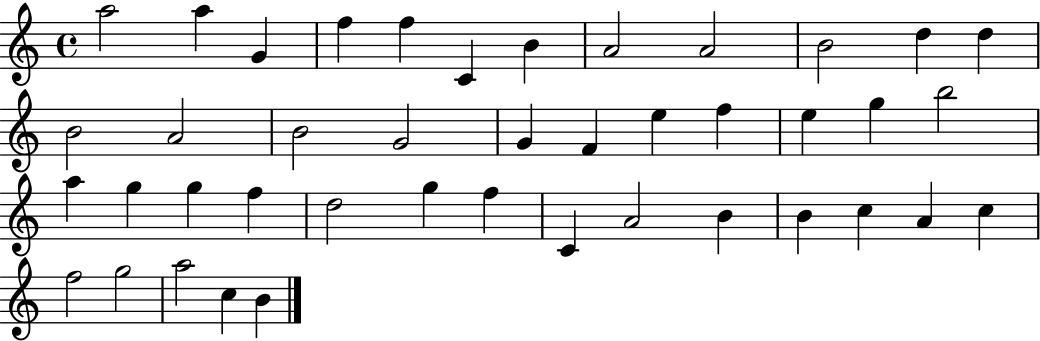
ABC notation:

X:1
T:
M:C
L:1/8
K:C
a4 a2 G2 | f2 f2 C2 B2 | A4 A4 | B4 d2 d2 |
B4 A4 | B4 G4 | G2 F2 e2 f2 | e2 g2 b4 |
a2 g2 g2 f2 | d4 g2 f2 | C2 A4 B2 | B2 c2 A2 c2 |
f4 g4 | a4 c2 B2 |]